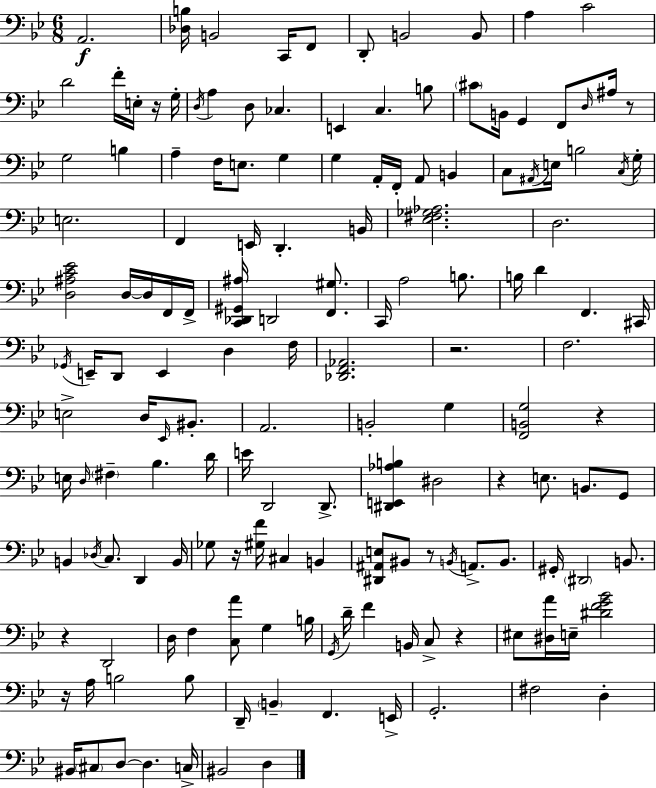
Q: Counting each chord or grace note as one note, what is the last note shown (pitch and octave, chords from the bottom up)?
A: D3